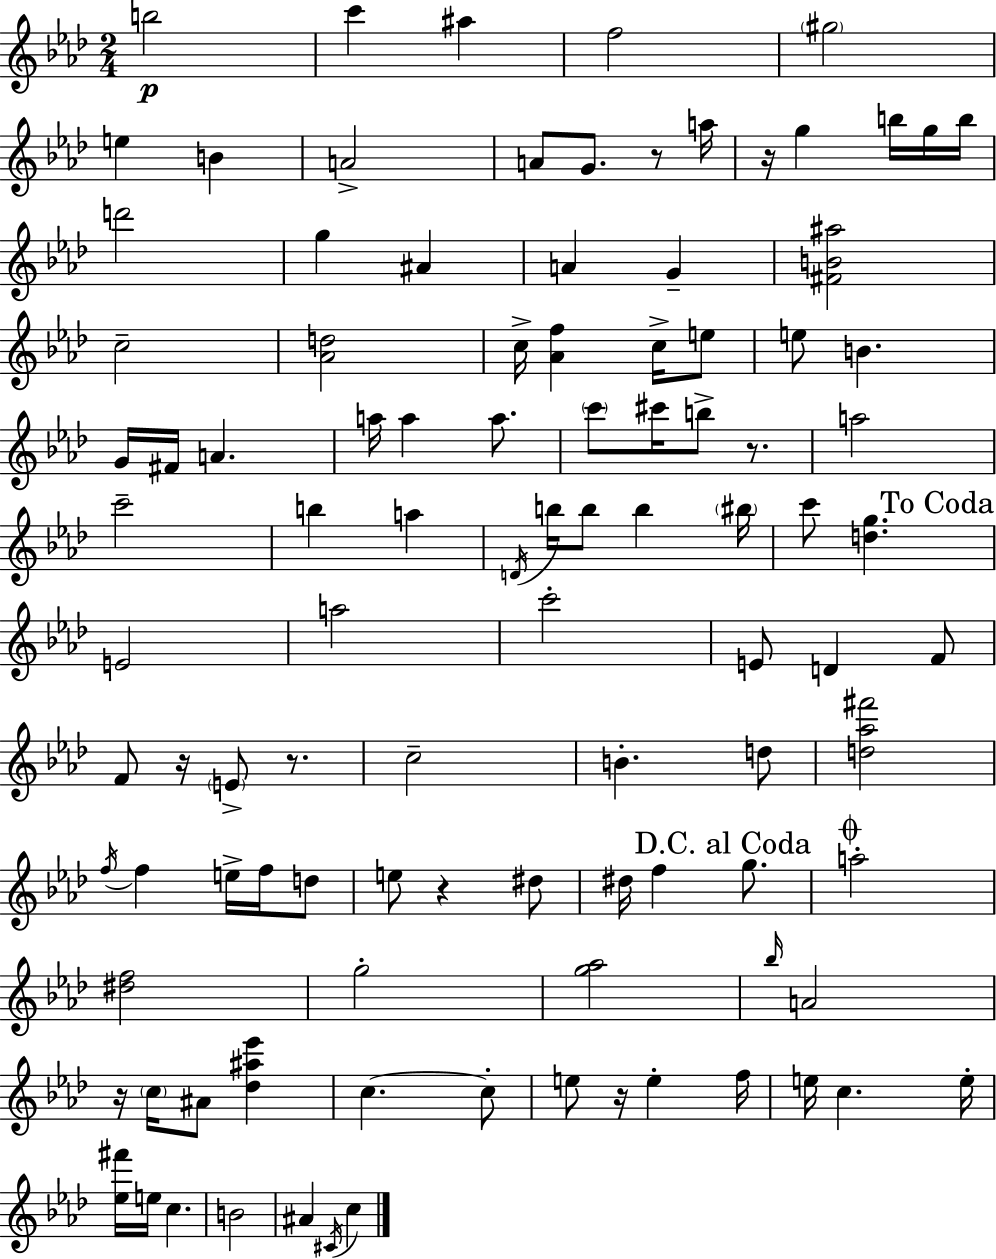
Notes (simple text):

B5/h C6/q A#5/q F5/h G#5/h E5/q B4/q A4/h A4/e G4/e. R/e A5/s R/s G5/q B5/s G5/s B5/s D6/h G5/q A#4/q A4/q G4/q [F#4,B4,A#5]/h C5/h [Ab4,D5]/h C5/s [Ab4,F5]/q C5/s E5/e E5/e B4/q. G4/s F#4/s A4/q. A5/s A5/q A5/e. C6/e C#6/s B5/e R/e. A5/h C6/h B5/q A5/q {D4/s} B5/s B5/e B5/q B#5/s C6/e [D5,G5]/q. E4/h A5/h C6/h E4/e D4/q F4/e F4/e R/s E4/e R/e. C5/h B4/q. D5/e [D5,Ab5,F#6]/h {F5/s} F5/q E5/s F5/s D5/e E5/e R/q D#5/e D#5/s F5/q G5/e. A5/h [D#5,F5]/h G5/h [G5,Ab5]/h {Bb5/s} A4/h R/s C5/s A#4/e [Db5,A#5,Eb6]/q C5/q. C5/e E5/e R/s E5/q F5/s E5/s C5/q. E5/s [Eb5,F#6]/s E5/s C5/q. B4/h A#4/q {C#4/s} C5/q